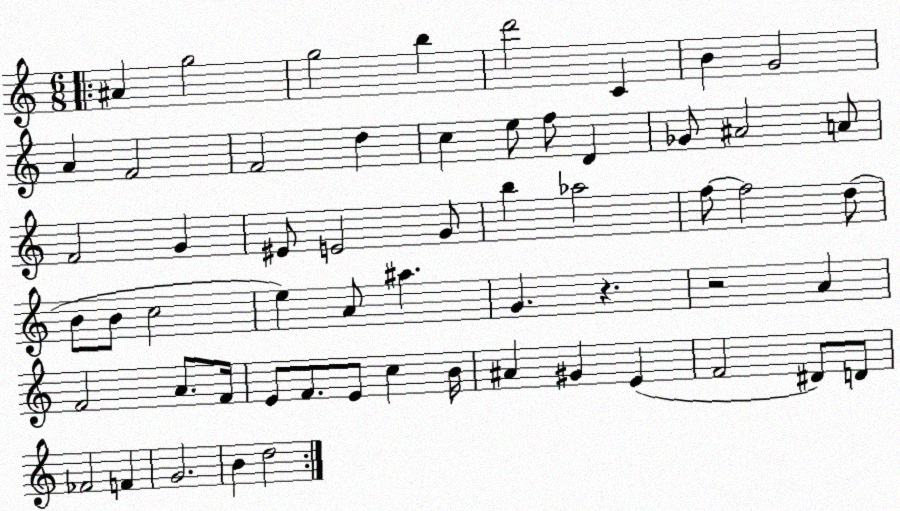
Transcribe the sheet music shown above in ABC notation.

X:1
T:
M:6/8
L:1/8
K:C
|: ^A2 g4 | g4 b2 | d'4 C2 | B2 G4 |
A2 F4 | F4 d2 | c2 e f D2 | _G ^A4 =A |
F4 G2 | ^E =E4 G | b2 _a4 | f- f4 (d |
B B c4 | e2) A ^a3 | G3 z3 | z4 A2 |
F4 A3/2 F/2 | E F3/2 E c2 B/2 | ^A2 ^G2 (E2 | F4 ^D) =D |
_F4 =F2 | G6 | B2 d4 :|